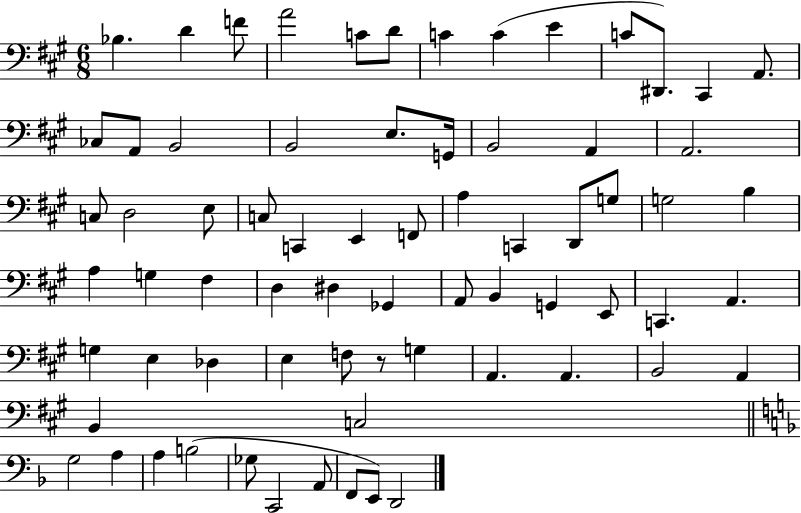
X:1
T:
M:6/8
L:1/8
K:A clef=bass
_B,3 D2 =F | A4 =C D | =C2 (=C2 E2 | =C ^D,,3/2) ^C,,2 A,,3/2 |
_C, A,, B,,4 | B,,4 E,3/2 =G,,/2 | B,,4 A,,2 | A,,6 |
=C, D,4 E, | =C, =C,,2 E,,2 =F,, | A,2 =C,,2 D,, =G, | =G,4 B,2 |
A,2 =G,2 F,2 | D,2 ^D,2 _G,,2 | A,, B,,2 =G,,2 E,, | =C,,3 A,,3 |
=G,2 E,2 _D,2 | E,2 =F, z =G,2 | A,,3 A,,3 | B,,4 A,,2 |
B,,2 =C,4 ||
K:F clef=bass
G,4 A,2 | A,2 (=B,4 | _G, C,,4 A,, | F,, E,,) D,,4 |]